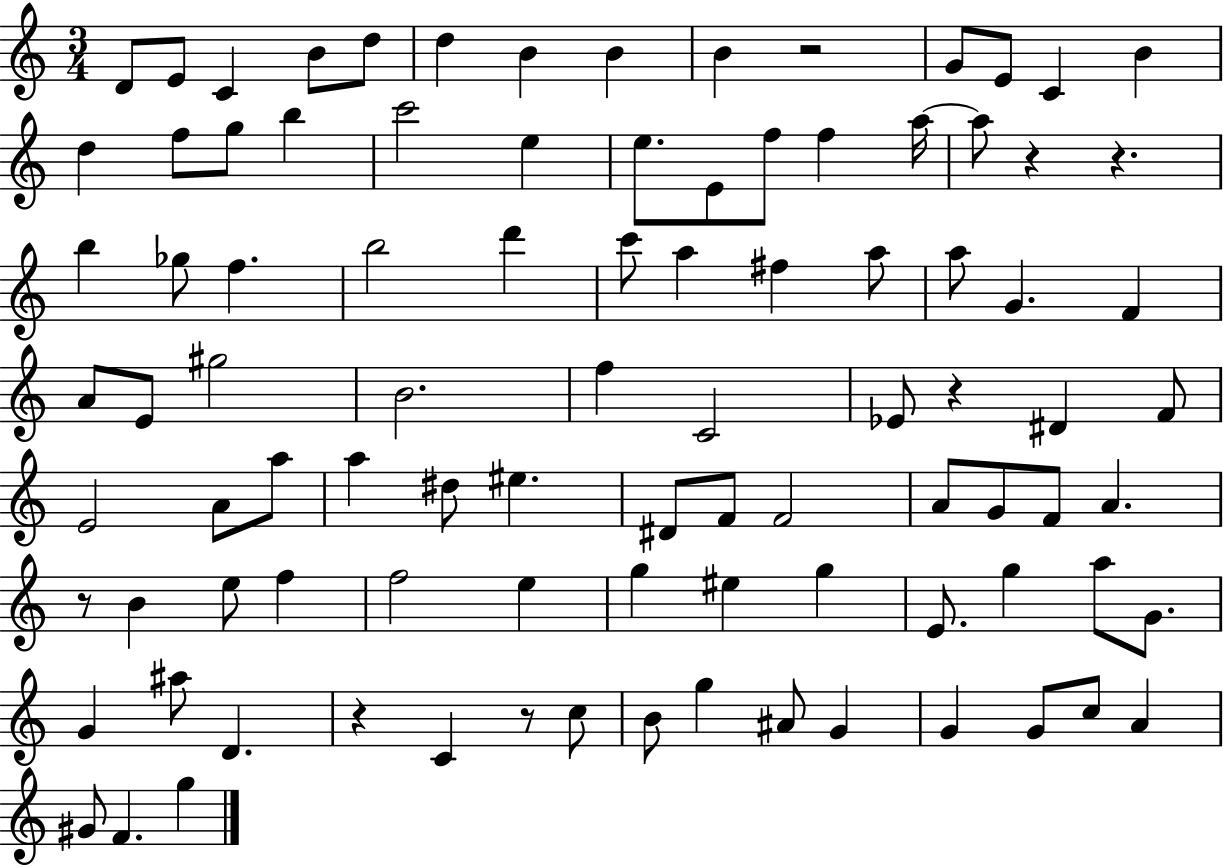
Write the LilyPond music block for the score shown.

{
  \clef treble
  \numericTimeSignature
  \time 3/4
  \key c \major
  d'8 e'8 c'4 b'8 d''8 | d''4 b'4 b'4 | b'4 r2 | g'8 e'8 c'4 b'4 | \break d''4 f''8 g''8 b''4 | c'''2 e''4 | e''8. e'8 f''8 f''4 a''16~ | a''8 r4 r4. | \break b''4 ges''8 f''4. | b''2 d'''4 | c'''8 a''4 fis''4 a''8 | a''8 g'4. f'4 | \break a'8 e'8 gis''2 | b'2. | f''4 c'2 | ees'8 r4 dis'4 f'8 | \break e'2 a'8 a''8 | a''4 dis''8 eis''4. | dis'8 f'8 f'2 | a'8 g'8 f'8 a'4. | \break r8 b'4 e''8 f''4 | f''2 e''4 | g''4 eis''4 g''4 | e'8. g''4 a''8 g'8. | \break g'4 ais''8 d'4. | r4 c'4 r8 c''8 | b'8 g''4 ais'8 g'4 | g'4 g'8 c''8 a'4 | \break gis'8 f'4. g''4 | \bar "|."
}